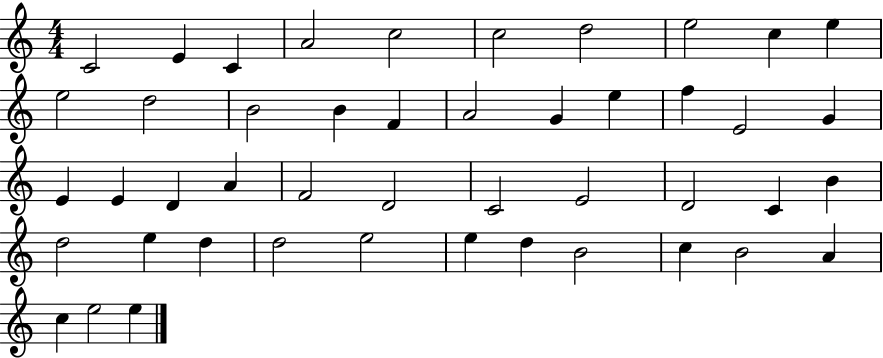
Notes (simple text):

C4/h E4/q C4/q A4/h C5/h C5/h D5/h E5/h C5/q E5/q E5/h D5/h B4/h B4/q F4/q A4/h G4/q E5/q F5/q E4/h G4/q E4/q E4/q D4/q A4/q F4/h D4/h C4/h E4/h D4/h C4/q B4/q D5/h E5/q D5/q D5/h E5/h E5/q D5/q B4/h C5/q B4/h A4/q C5/q E5/h E5/q